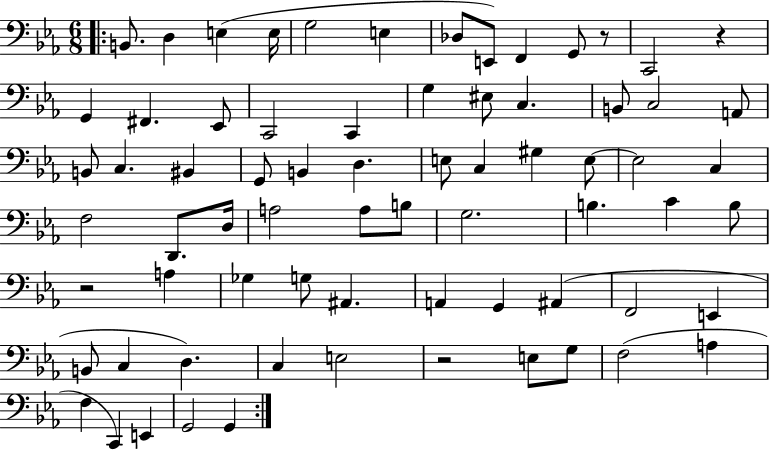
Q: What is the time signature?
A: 6/8